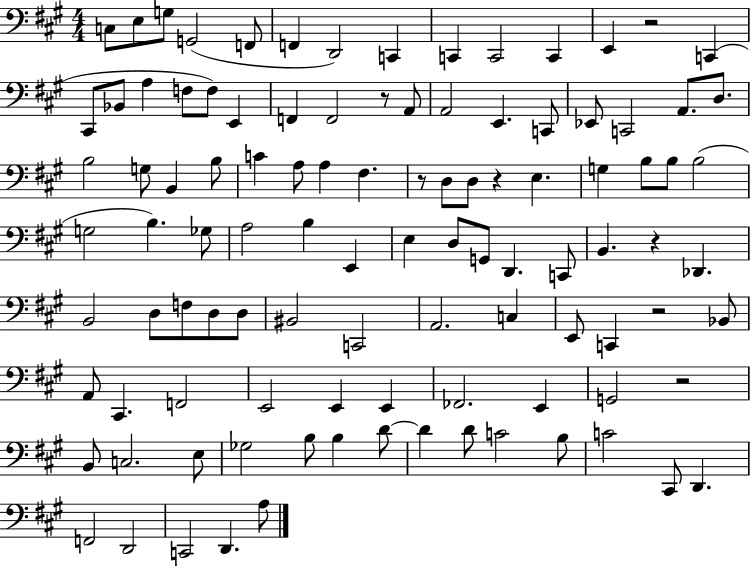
X:1
T:
M:4/4
L:1/8
K:A clef=bass
=C, E, =G, (=G,,4 =F,, | =F,,2 D,,4) =C,,2 | =C,,2 =C,,4 =C,,2 | E,,2 z4 (=C,,2 |
C,, _B,, A,2 =F, =F,) E,,2 | =F,,2 =F,,4 z A,, | A,,4 E,,3 =C,, | _E,, =C,,4 A,,3/2 D,3/2 |
B,4 =G, B,,2 B, | =C2 A, A,2 F,3 | z D, D, z2 E,3 | =G,2 B, B, (B,4 |
=G,4 B,3) _G, | A,4 B,2 E,,2 | E,2 D, =G,, D,,3 =C,, | B,,3 z2 _D,,3 |
B,,4 D, =F, D, D, | ^B,,4 =C,,4 | A,,6 =C,2 | E,, =C,,2 z4 _B,, |
A,, C,,3 =F,,4 | E,,4 E,,2 E,,2 | _F,,6 E,,2 | =G,,4 z4 |
B,, =C,6 E, | _G,4 B, B,2 D- | D2 D =C4 B, | =C4 ^C,, D,,3 |
=F,,4 D,,4 | =C,,4 D,,3 A, |]